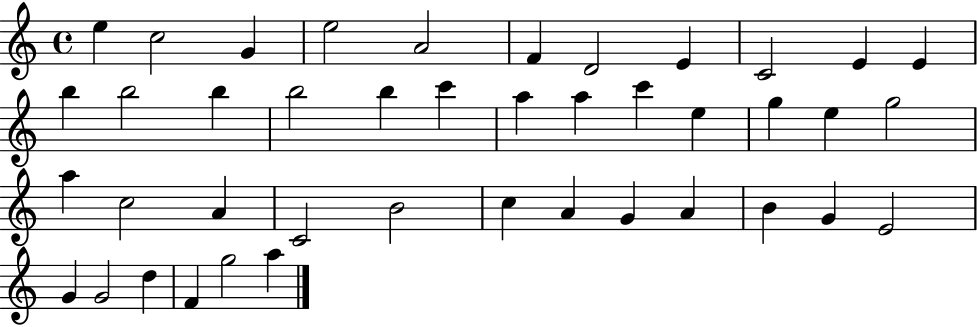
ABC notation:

X:1
T:
M:C
L:1/8
K:C
e2 c4 G2 | e4 A4 | F2 D4 E2 | C4 E2 E2 |
b2 b4 b2 | b4 b2 c'2 | a2 a2 c'2 e2 | g2 e2 g4 |
a2 c4 A2 | C4 B4 | c2 A2 G2 A2 | B2 G2 E4 |
G2 G4 d2 | F2 g4 a2 |]